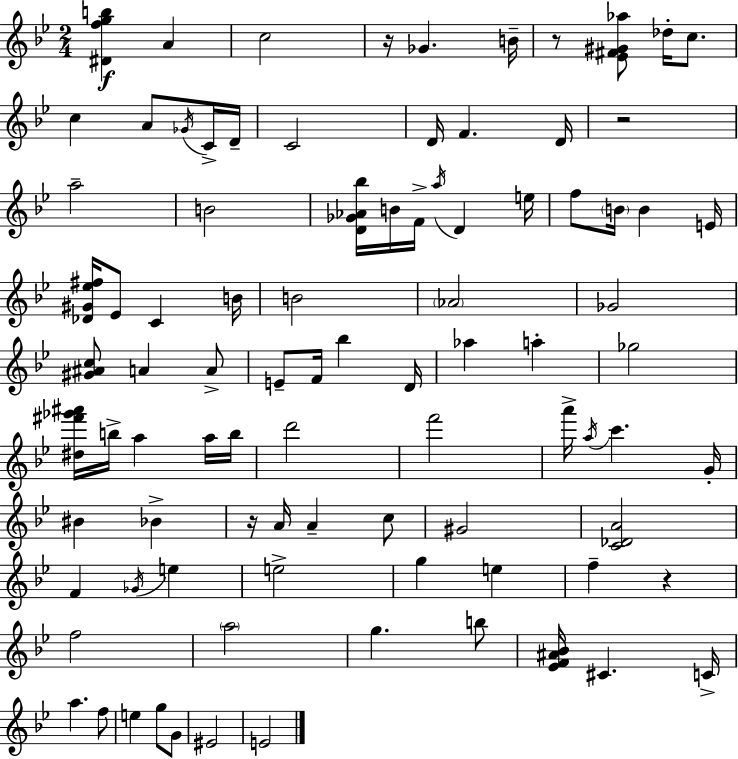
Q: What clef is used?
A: treble